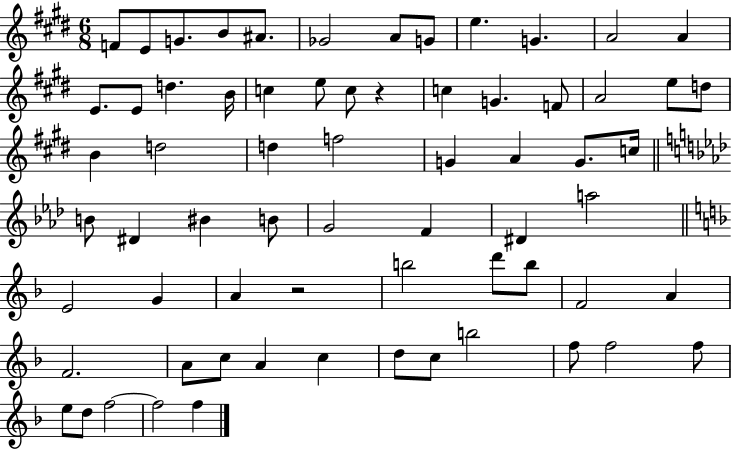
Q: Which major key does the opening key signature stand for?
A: E major